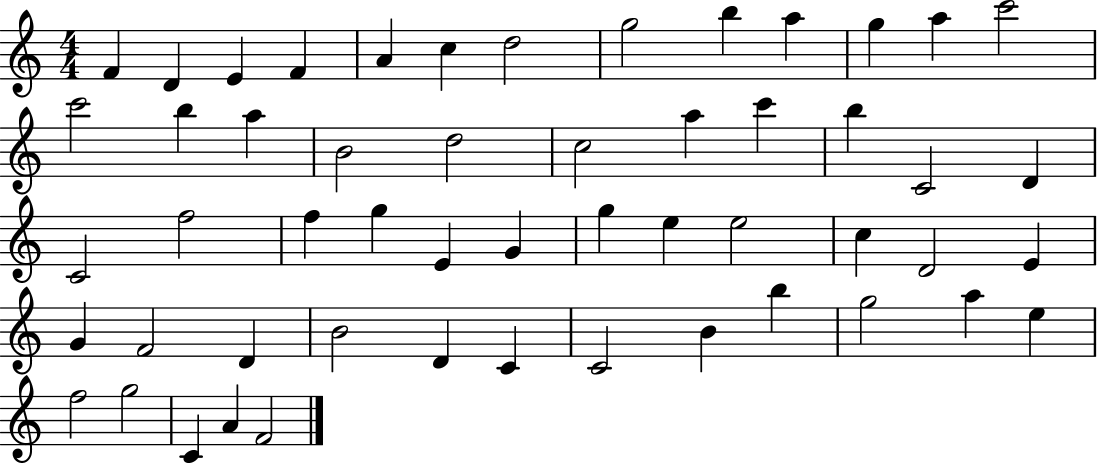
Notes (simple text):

F4/q D4/q E4/q F4/q A4/q C5/q D5/h G5/h B5/q A5/q G5/q A5/q C6/h C6/h B5/q A5/q B4/h D5/h C5/h A5/q C6/q B5/q C4/h D4/q C4/h F5/h F5/q G5/q E4/q G4/q G5/q E5/q E5/h C5/q D4/h E4/q G4/q F4/h D4/q B4/h D4/q C4/q C4/h B4/q B5/q G5/h A5/q E5/q F5/h G5/h C4/q A4/q F4/h